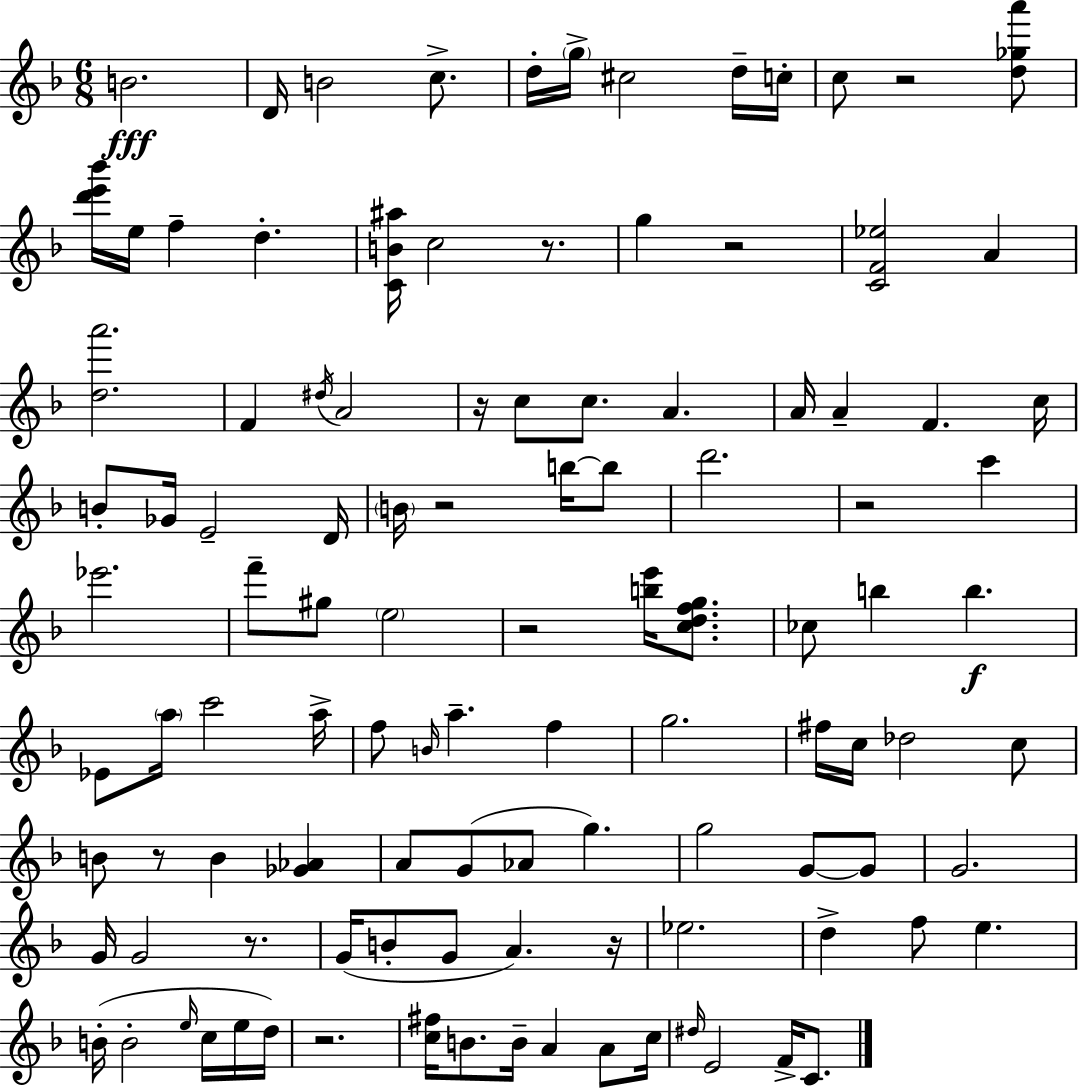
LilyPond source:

{
  \clef treble
  \numericTimeSignature
  \time 6/8
  \key f \major
  b'2.\fff | d'16 b'2 c''8.-> | d''16-. \parenthesize g''16-> cis''2 d''16-- c''16-. | c''8 r2 <d'' ges'' a'''>8 | \break <d''' e''' bes'''>16 e''16 f''4-- d''4.-. | <c' b' ais''>16 c''2 r8. | g''4 r2 | <c' f' ees''>2 a'4 | \break <d'' a'''>2. | f'4 \acciaccatura { dis''16 } a'2 | r16 c''8 c''8. a'4. | a'16 a'4-- f'4. c''16 | \break b'8-. ges'16 e'2-- d'16 | \parenthesize b'16 r2 b''16~ b''8 | d'''2. | r2 c'''4 | \break ees'''2. | f'''8-- gis''8 \parenthesize e''2 | r2 <b'' e'''>16 <c'' d'' f'' g''>8. | ces''8 b''4 b''4.\f | \break ees'8 \parenthesize a''16 c'''2 a''16-> | f''8 \grace { b'16 } a''4.-- f''4 | g''2. | fis''16 c''16 des''2 c''8 | \break b'8 r8 b'4 <ges' aes'>4 | a'8 g'8( aes'8 g''4.) | g''2 g'8~ g'8 | g'2. | \break g'16 g'2 r8. | g'16( b'8-. g'8 a'4.) r16 | ees''2. | d''4-> f''8 e''4. | \break b'16-.( b'2-. \grace { e''16 } c''16 e''16 d''16) | r2. | <c'' fis''>16 b'8. b'16-- a'4 a'8 c''16 | \grace { dis''16 } e'2 f'16-> c'8. | \break \bar "|."
}